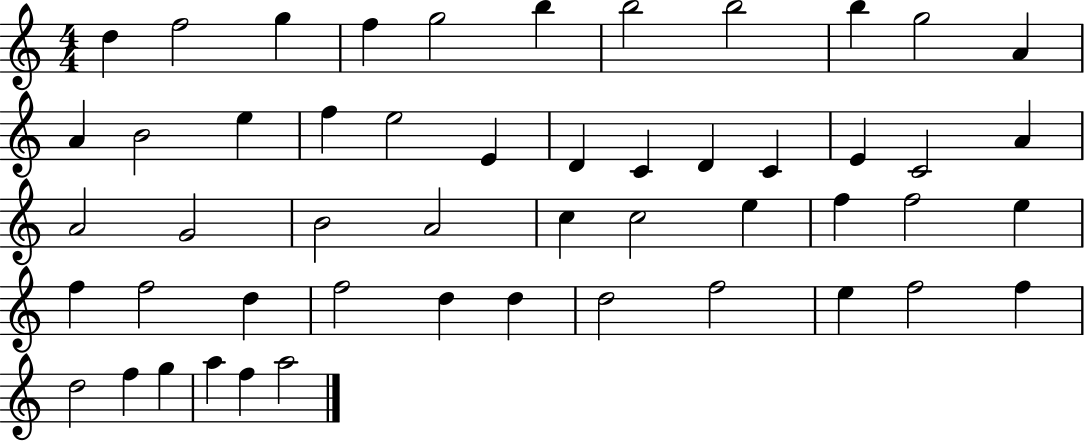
D5/q F5/h G5/q F5/q G5/h B5/q B5/h B5/h B5/q G5/h A4/q A4/q B4/h E5/q F5/q E5/h E4/q D4/q C4/q D4/q C4/q E4/q C4/h A4/q A4/h G4/h B4/h A4/h C5/q C5/h E5/q F5/q F5/h E5/q F5/q F5/h D5/q F5/h D5/q D5/q D5/h F5/h E5/q F5/h F5/q D5/h F5/q G5/q A5/q F5/q A5/h